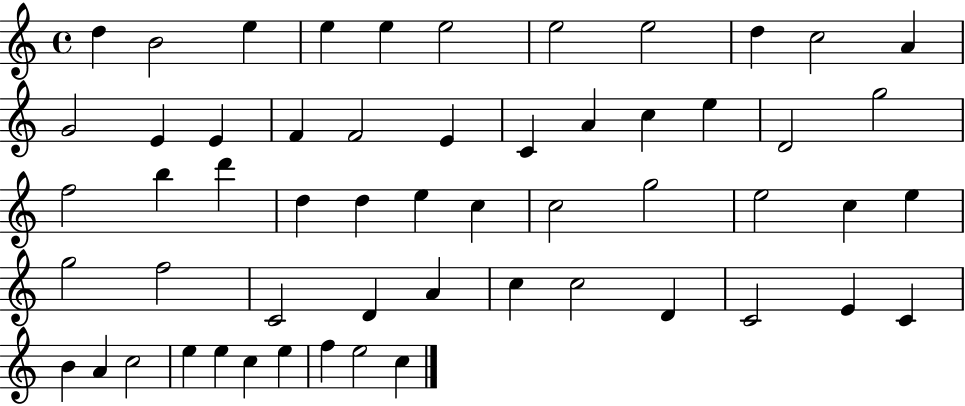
D5/q B4/h E5/q E5/q E5/q E5/h E5/h E5/h D5/q C5/h A4/q G4/h E4/q E4/q F4/q F4/h E4/q C4/q A4/q C5/q E5/q D4/h G5/h F5/h B5/q D6/q D5/q D5/q E5/q C5/q C5/h G5/h E5/h C5/q E5/q G5/h F5/h C4/h D4/q A4/q C5/q C5/h D4/q C4/h E4/q C4/q B4/q A4/q C5/h E5/q E5/q C5/q E5/q F5/q E5/h C5/q